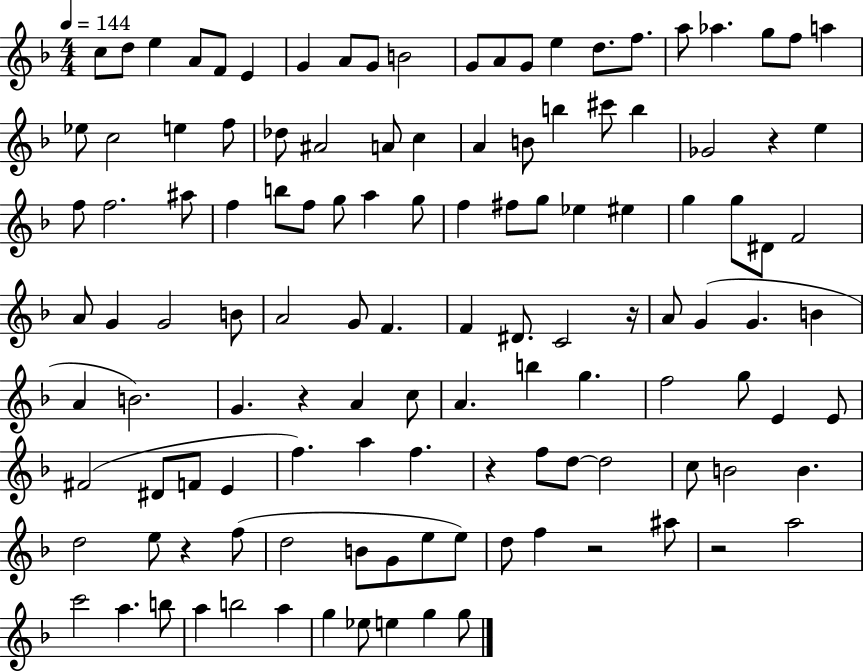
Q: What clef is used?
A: treble